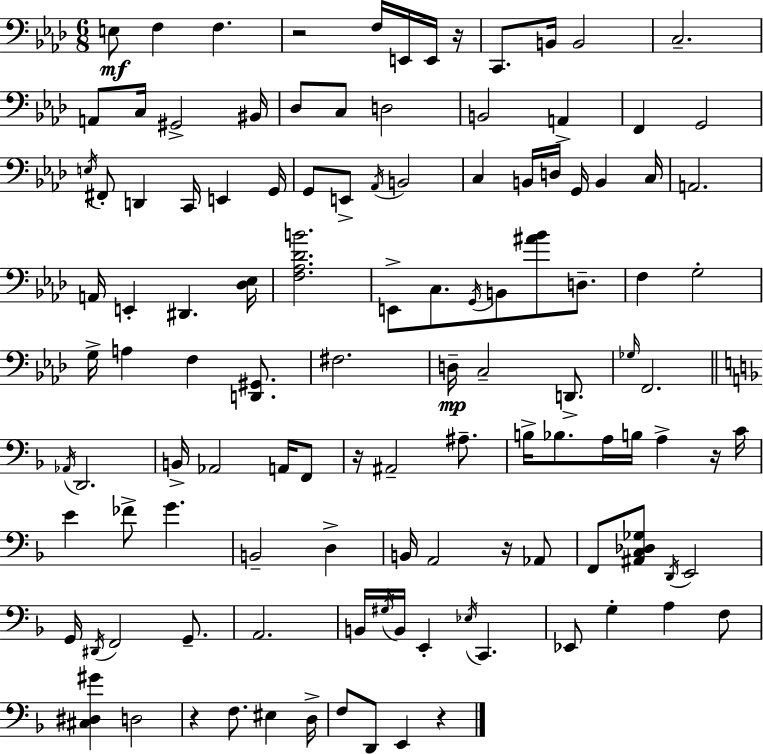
E3/e F3/q F3/q. R/h F3/s E2/s E2/s R/s C2/e. B2/s B2/h C3/h. A2/e C3/s G#2/h B#2/s Db3/e C3/e D3/h B2/h A2/q F2/q G2/h {E3/s} F#2/e D2/q C2/s E2/q G2/s G2/e E2/e {Ab2/s} B2/h C3/q B2/s D3/s G2/s B2/q C3/s A2/h. A2/s E2/q D#2/q. [Db3,Eb3]/s [F3,Ab3,Db4,B4]/h. E2/e C3/e. {G2/s} B2/e [A#4,Bb4]/e D3/e. F3/q G3/h G3/s A3/q F3/q [D2,G#2]/e. F#3/h. D3/s C3/h D2/e. {Gb3/s} F2/h. {Ab2/s} D2/h. B2/s Ab2/h A2/s F2/e R/s A#2/h A#3/e. B3/s Bb3/e. A3/s B3/s A3/q R/s C4/s E4/q Fb4/e G4/q. B2/h D3/q B2/s A2/h R/s Ab2/e F2/e [A#2,C3,Db3,Gb3]/e {D2/s} E2/h G2/s {D#2/s} F2/h G2/e. A2/h. B2/s {G#3/s} B2/s E2/q {Eb3/s} C2/q. Eb2/e G3/q A3/q F3/e [C#3,D#3,G#4]/q D3/h R/q F3/e. E#3/q D3/s F3/e D2/e E2/q R/q